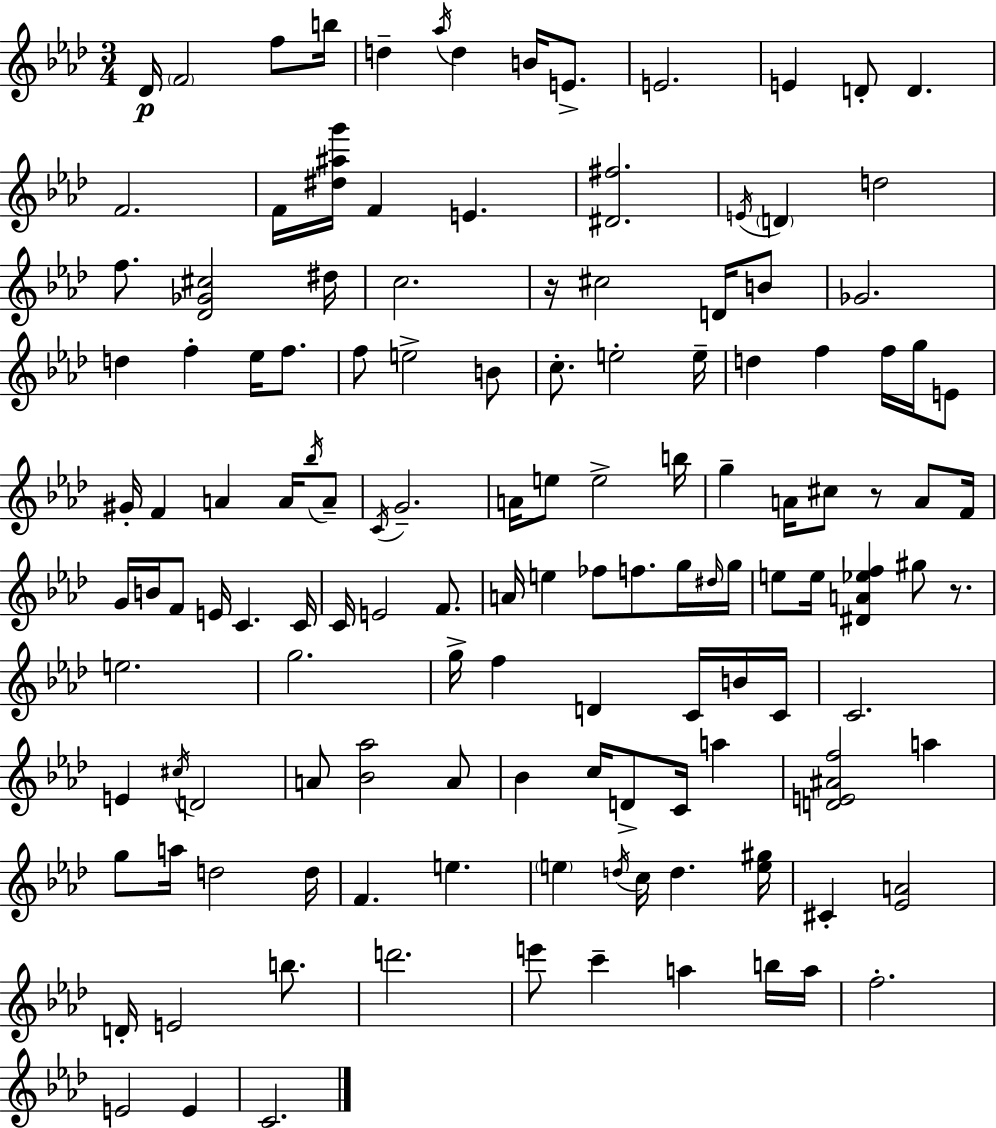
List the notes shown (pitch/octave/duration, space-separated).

Db4/s F4/h F5/e B5/s D5/q {Ab5/s} D5/q B4/s E4/e. E4/h. E4/q D4/e D4/q. F4/h. F4/s [D#5,A#5,G6]/s F4/q E4/q. [D#4,F#5]/h. {E4/s} D4/q D5/h F5/e. [Db4,Gb4,C#5]/h D#5/s C5/h. R/s C#5/h D4/s B4/e Gb4/h. D5/q F5/q Eb5/s F5/e. F5/e E5/h B4/e C5/e. E5/h E5/s D5/q F5/q F5/s G5/s E4/e G#4/s F4/q A4/q A4/s {Bb5/s} A4/e {C4/s} G4/h. A4/s E5/e E5/h B5/s G5/q A4/s C#5/e R/e A4/e F4/s G4/s B4/s F4/e E4/s C4/q. C4/s C4/s E4/h F4/e. A4/s E5/q Fb5/e F5/e. G5/s {D#5/s} G5/s E5/e E5/s [D#4,A4,Eb5,F5]/q G#5/e R/e. E5/h. G5/h. G5/s F5/q D4/q C4/s B4/s C4/s C4/h. E4/q {C#5/s} D4/h A4/e [Bb4,Ab5]/h A4/e Bb4/q C5/s D4/e C4/s A5/q [D4,E4,A#4,F5]/h A5/q G5/e A5/s D5/h D5/s F4/q. E5/q. E5/q {D5/s} C5/s D5/q. [E5,G#5]/s C#4/q [Eb4,A4]/h D4/s E4/h B5/e. D6/h. E6/e C6/q A5/q B5/s A5/s F5/h. E4/h E4/q C4/h.